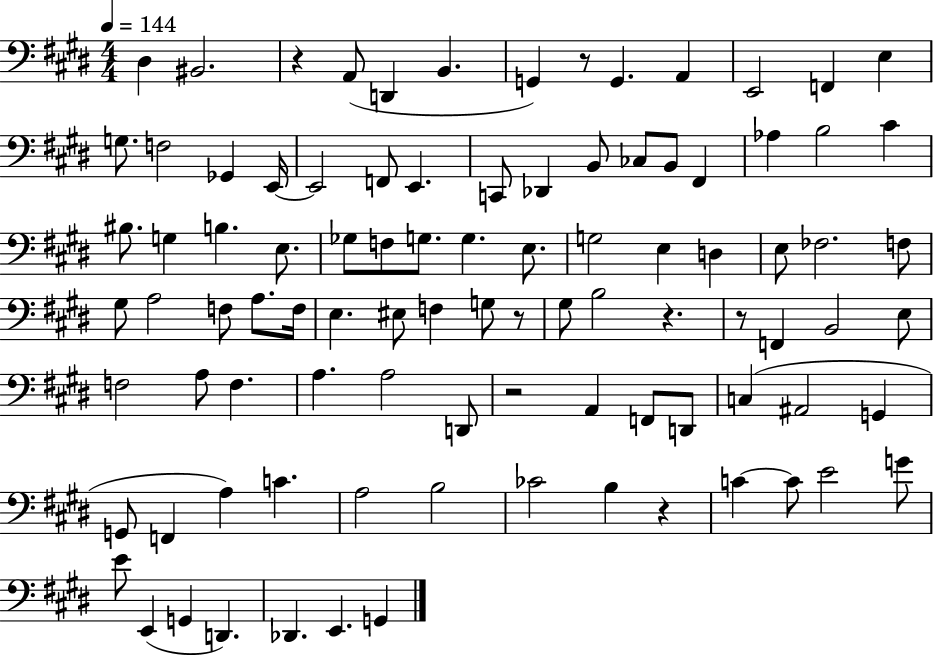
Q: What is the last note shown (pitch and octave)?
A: G2